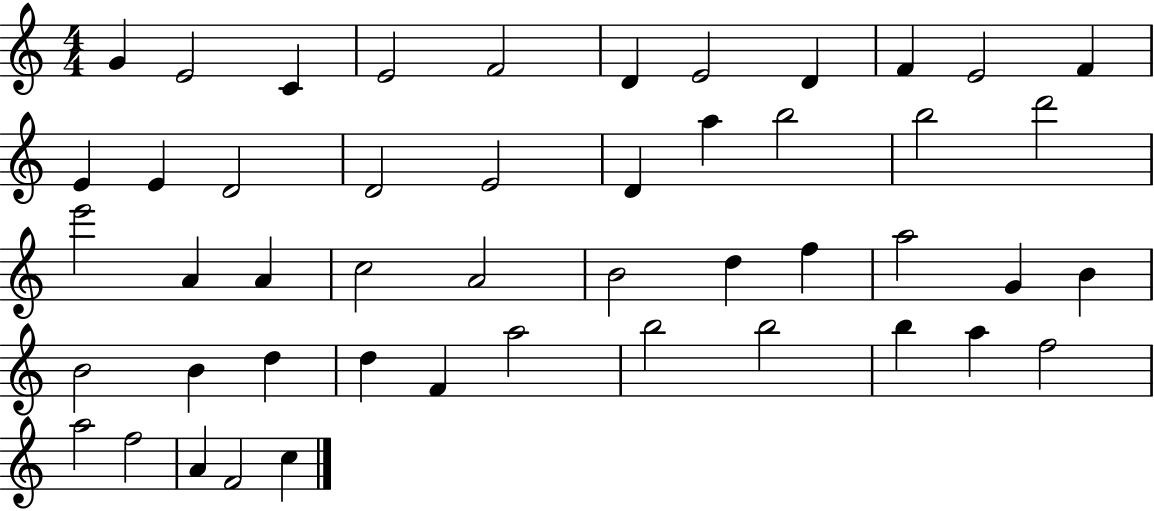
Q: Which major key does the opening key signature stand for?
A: C major